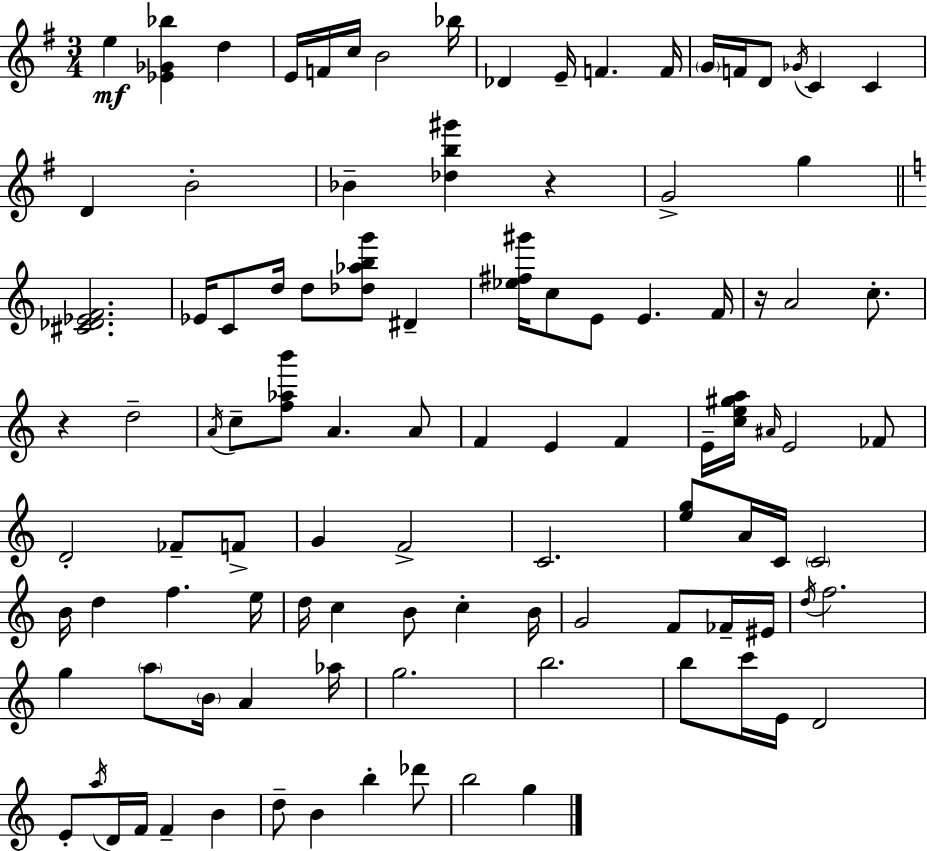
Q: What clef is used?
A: treble